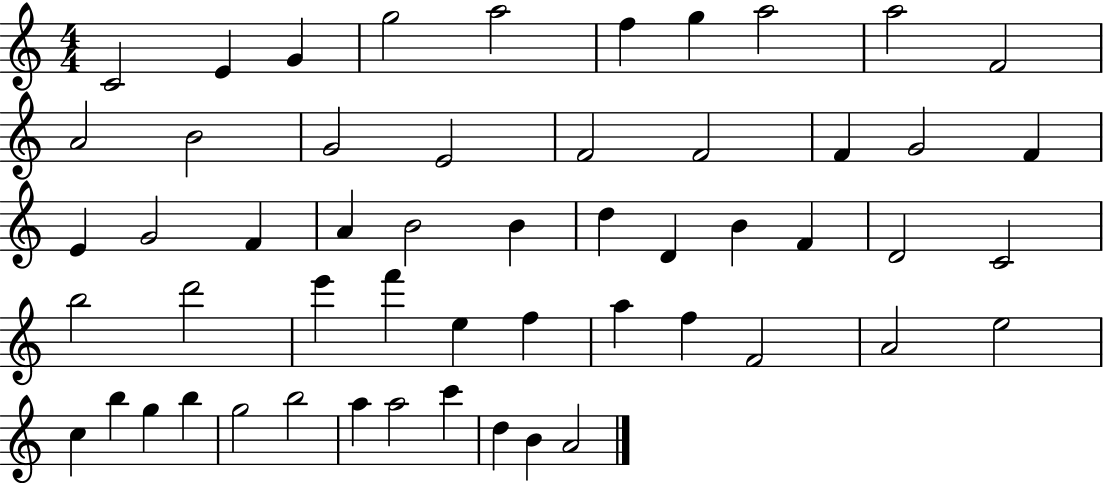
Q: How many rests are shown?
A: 0